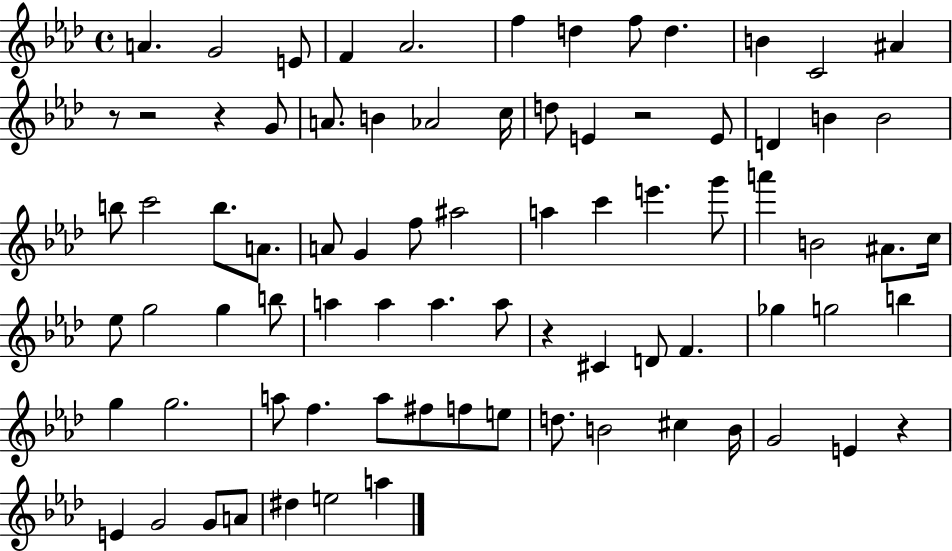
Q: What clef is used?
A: treble